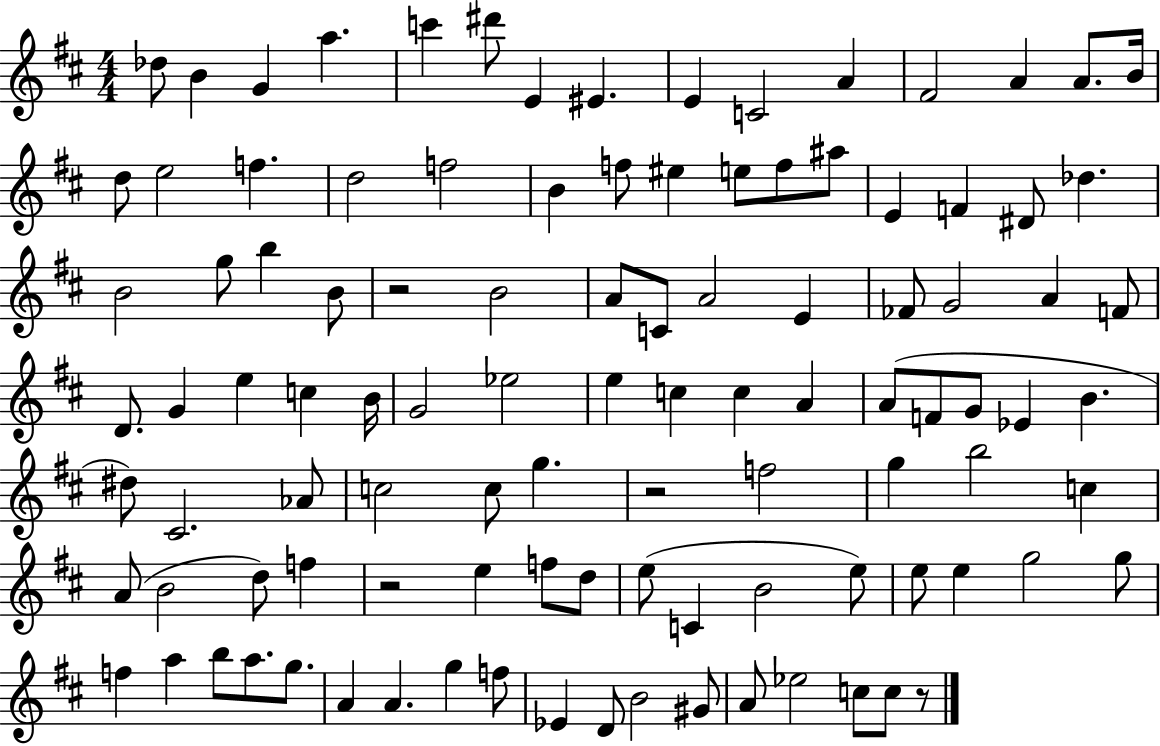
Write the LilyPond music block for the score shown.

{
  \clef treble
  \numericTimeSignature
  \time 4/4
  \key d \major
  des''8 b'4 g'4 a''4. | c'''4 dis'''8 e'4 eis'4. | e'4 c'2 a'4 | fis'2 a'4 a'8. b'16 | \break d''8 e''2 f''4. | d''2 f''2 | b'4 f''8 eis''4 e''8 f''8 ais''8 | e'4 f'4 dis'8 des''4. | \break b'2 g''8 b''4 b'8 | r2 b'2 | a'8 c'8 a'2 e'4 | fes'8 g'2 a'4 f'8 | \break d'8. g'4 e''4 c''4 b'16 | g'2 ees''2 | e''4 c''4 c''4 a'4 | a'8( f'8 g'8 ees'4 b'4. | \break dis''8) cis'2. aes'8 | c''2 c''8 g''4. | r2 f''2 | g''4 b''2 c''4 | \break a'8( b'2 d''8) f''4 | r2 e''4 f''8 d''8 | e''8( c'4 b'2 e''8) | e''8 e''4 g''2 g''8 | \break f''4 a''4 b''8 a''8. g''8. | a'4 a'4. g''4 f''8 | ees'4 d'8 b'2 gis'8 | a'8 ees''2 c''8 c''8 r8 | \break \bar "|."
}